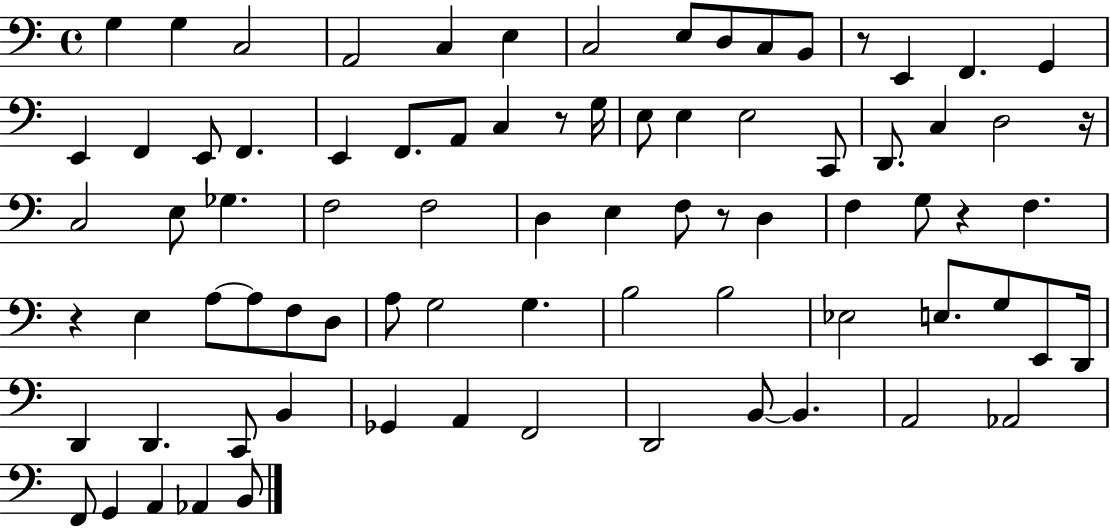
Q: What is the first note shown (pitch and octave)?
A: G3